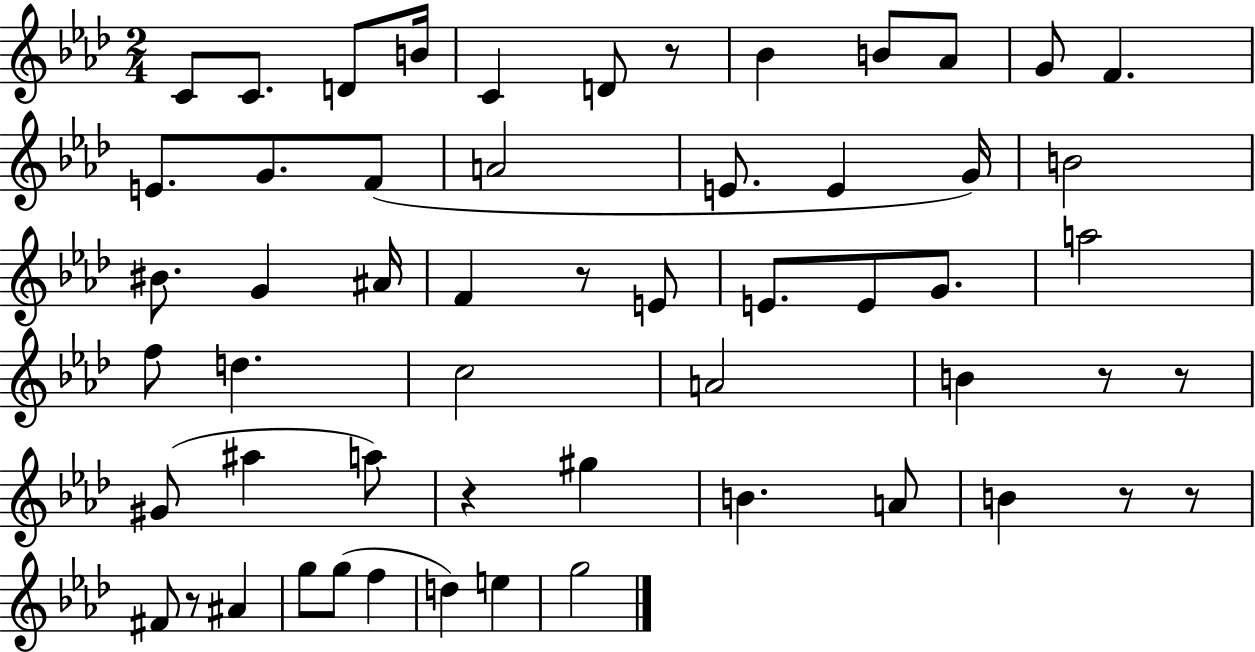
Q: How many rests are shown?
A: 8